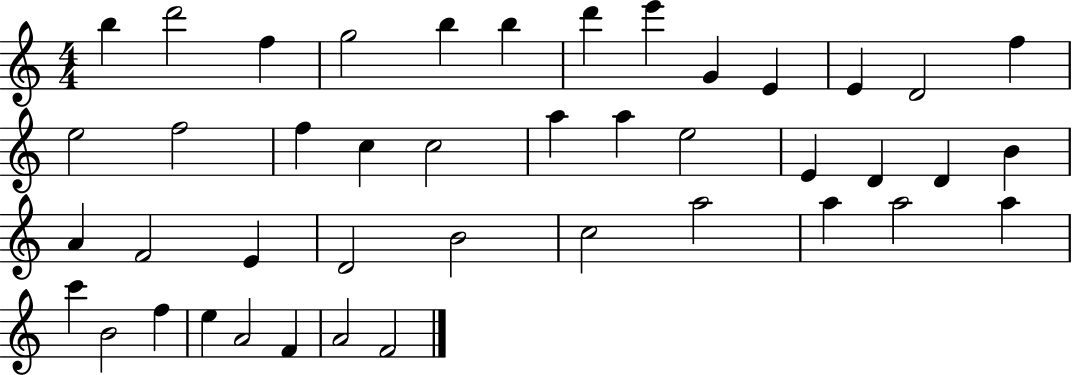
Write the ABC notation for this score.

X:1
T:
M:4/4
L:1/8
K:C
b2 d'4 f2 | g4 b2 b2 | d'2 e'2 G2 E2 | E2 D4 f2 |
e4 f4 | f2 c2 c4 | a2 a2 e4 | E2 D2 D2 B2 |
A2 F4 E2 | D4 B4 | c4 a4 | a2 a4 a2 |
c'2 B4 f2 | e2 A4 F2 | A4 F4 |]